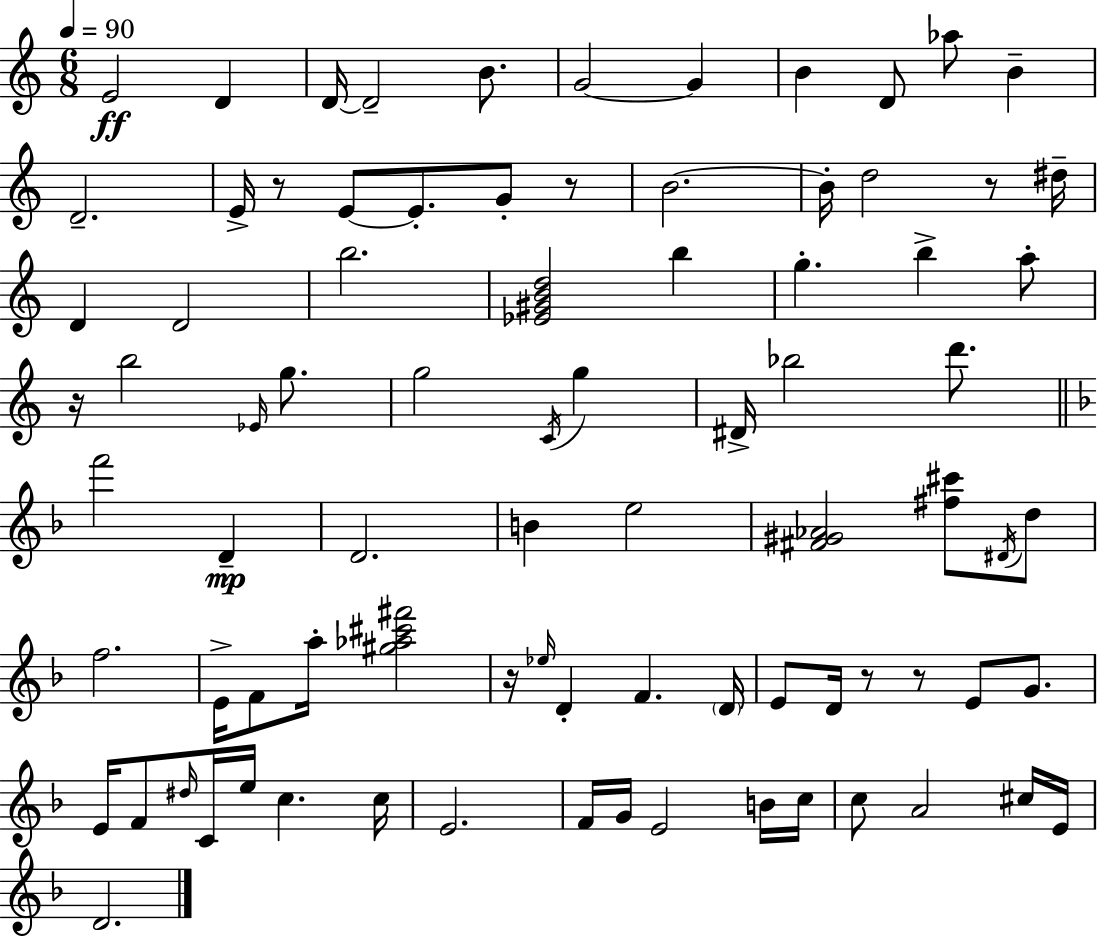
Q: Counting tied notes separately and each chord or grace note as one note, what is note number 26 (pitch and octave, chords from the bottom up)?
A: G5